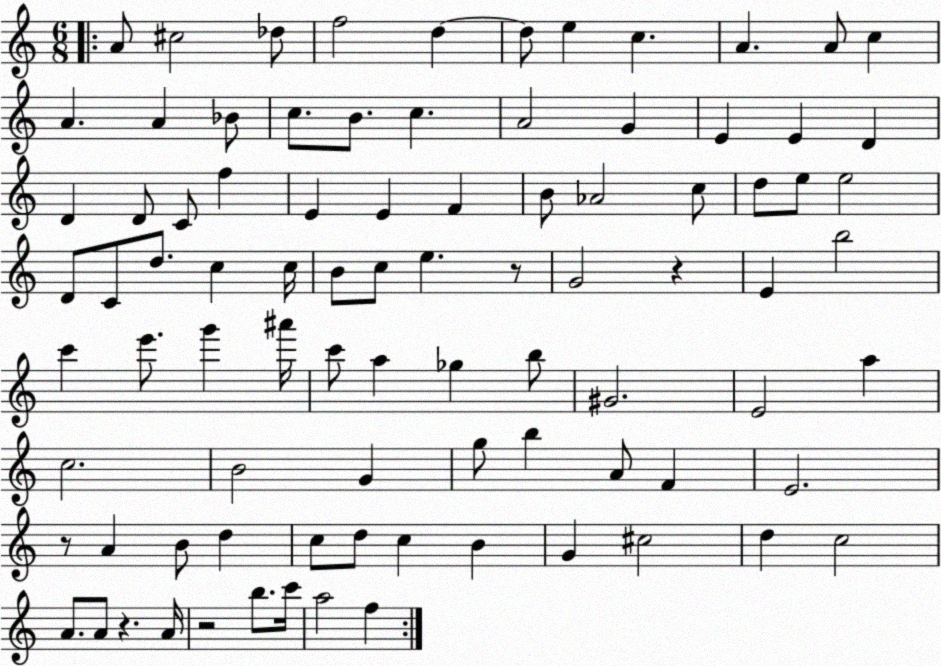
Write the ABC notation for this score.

X:1
T:
M:6/8
L:1/8
K:C
|: A ^c4 _d | f4 d2- | d e2 c3 | A3 A c2 |
A3 A2 _B | c3/2 B3/2 c3 | A4 G2 | E2 E2 D2 |
D2 D C f2 | E2 E2 F2 | B _A4 c | d e e4 |
D C d3/2 c2 c/2 | B c e3 z | G4 z2 | E2 b4 |
c'2 e'3/2 g'2 ^a'/2 | c' a2 _g2 b | ^G6 | E4 a2 |
c6 | B4 G2 | g b2 A F2 | E6 |
z A2 B d2 | c d c2 B2 | G2 ^c4 | d2 c4 |
A3/2 A z3 A/2 | z4 b3/2 c'/2 | a4 f2 :|